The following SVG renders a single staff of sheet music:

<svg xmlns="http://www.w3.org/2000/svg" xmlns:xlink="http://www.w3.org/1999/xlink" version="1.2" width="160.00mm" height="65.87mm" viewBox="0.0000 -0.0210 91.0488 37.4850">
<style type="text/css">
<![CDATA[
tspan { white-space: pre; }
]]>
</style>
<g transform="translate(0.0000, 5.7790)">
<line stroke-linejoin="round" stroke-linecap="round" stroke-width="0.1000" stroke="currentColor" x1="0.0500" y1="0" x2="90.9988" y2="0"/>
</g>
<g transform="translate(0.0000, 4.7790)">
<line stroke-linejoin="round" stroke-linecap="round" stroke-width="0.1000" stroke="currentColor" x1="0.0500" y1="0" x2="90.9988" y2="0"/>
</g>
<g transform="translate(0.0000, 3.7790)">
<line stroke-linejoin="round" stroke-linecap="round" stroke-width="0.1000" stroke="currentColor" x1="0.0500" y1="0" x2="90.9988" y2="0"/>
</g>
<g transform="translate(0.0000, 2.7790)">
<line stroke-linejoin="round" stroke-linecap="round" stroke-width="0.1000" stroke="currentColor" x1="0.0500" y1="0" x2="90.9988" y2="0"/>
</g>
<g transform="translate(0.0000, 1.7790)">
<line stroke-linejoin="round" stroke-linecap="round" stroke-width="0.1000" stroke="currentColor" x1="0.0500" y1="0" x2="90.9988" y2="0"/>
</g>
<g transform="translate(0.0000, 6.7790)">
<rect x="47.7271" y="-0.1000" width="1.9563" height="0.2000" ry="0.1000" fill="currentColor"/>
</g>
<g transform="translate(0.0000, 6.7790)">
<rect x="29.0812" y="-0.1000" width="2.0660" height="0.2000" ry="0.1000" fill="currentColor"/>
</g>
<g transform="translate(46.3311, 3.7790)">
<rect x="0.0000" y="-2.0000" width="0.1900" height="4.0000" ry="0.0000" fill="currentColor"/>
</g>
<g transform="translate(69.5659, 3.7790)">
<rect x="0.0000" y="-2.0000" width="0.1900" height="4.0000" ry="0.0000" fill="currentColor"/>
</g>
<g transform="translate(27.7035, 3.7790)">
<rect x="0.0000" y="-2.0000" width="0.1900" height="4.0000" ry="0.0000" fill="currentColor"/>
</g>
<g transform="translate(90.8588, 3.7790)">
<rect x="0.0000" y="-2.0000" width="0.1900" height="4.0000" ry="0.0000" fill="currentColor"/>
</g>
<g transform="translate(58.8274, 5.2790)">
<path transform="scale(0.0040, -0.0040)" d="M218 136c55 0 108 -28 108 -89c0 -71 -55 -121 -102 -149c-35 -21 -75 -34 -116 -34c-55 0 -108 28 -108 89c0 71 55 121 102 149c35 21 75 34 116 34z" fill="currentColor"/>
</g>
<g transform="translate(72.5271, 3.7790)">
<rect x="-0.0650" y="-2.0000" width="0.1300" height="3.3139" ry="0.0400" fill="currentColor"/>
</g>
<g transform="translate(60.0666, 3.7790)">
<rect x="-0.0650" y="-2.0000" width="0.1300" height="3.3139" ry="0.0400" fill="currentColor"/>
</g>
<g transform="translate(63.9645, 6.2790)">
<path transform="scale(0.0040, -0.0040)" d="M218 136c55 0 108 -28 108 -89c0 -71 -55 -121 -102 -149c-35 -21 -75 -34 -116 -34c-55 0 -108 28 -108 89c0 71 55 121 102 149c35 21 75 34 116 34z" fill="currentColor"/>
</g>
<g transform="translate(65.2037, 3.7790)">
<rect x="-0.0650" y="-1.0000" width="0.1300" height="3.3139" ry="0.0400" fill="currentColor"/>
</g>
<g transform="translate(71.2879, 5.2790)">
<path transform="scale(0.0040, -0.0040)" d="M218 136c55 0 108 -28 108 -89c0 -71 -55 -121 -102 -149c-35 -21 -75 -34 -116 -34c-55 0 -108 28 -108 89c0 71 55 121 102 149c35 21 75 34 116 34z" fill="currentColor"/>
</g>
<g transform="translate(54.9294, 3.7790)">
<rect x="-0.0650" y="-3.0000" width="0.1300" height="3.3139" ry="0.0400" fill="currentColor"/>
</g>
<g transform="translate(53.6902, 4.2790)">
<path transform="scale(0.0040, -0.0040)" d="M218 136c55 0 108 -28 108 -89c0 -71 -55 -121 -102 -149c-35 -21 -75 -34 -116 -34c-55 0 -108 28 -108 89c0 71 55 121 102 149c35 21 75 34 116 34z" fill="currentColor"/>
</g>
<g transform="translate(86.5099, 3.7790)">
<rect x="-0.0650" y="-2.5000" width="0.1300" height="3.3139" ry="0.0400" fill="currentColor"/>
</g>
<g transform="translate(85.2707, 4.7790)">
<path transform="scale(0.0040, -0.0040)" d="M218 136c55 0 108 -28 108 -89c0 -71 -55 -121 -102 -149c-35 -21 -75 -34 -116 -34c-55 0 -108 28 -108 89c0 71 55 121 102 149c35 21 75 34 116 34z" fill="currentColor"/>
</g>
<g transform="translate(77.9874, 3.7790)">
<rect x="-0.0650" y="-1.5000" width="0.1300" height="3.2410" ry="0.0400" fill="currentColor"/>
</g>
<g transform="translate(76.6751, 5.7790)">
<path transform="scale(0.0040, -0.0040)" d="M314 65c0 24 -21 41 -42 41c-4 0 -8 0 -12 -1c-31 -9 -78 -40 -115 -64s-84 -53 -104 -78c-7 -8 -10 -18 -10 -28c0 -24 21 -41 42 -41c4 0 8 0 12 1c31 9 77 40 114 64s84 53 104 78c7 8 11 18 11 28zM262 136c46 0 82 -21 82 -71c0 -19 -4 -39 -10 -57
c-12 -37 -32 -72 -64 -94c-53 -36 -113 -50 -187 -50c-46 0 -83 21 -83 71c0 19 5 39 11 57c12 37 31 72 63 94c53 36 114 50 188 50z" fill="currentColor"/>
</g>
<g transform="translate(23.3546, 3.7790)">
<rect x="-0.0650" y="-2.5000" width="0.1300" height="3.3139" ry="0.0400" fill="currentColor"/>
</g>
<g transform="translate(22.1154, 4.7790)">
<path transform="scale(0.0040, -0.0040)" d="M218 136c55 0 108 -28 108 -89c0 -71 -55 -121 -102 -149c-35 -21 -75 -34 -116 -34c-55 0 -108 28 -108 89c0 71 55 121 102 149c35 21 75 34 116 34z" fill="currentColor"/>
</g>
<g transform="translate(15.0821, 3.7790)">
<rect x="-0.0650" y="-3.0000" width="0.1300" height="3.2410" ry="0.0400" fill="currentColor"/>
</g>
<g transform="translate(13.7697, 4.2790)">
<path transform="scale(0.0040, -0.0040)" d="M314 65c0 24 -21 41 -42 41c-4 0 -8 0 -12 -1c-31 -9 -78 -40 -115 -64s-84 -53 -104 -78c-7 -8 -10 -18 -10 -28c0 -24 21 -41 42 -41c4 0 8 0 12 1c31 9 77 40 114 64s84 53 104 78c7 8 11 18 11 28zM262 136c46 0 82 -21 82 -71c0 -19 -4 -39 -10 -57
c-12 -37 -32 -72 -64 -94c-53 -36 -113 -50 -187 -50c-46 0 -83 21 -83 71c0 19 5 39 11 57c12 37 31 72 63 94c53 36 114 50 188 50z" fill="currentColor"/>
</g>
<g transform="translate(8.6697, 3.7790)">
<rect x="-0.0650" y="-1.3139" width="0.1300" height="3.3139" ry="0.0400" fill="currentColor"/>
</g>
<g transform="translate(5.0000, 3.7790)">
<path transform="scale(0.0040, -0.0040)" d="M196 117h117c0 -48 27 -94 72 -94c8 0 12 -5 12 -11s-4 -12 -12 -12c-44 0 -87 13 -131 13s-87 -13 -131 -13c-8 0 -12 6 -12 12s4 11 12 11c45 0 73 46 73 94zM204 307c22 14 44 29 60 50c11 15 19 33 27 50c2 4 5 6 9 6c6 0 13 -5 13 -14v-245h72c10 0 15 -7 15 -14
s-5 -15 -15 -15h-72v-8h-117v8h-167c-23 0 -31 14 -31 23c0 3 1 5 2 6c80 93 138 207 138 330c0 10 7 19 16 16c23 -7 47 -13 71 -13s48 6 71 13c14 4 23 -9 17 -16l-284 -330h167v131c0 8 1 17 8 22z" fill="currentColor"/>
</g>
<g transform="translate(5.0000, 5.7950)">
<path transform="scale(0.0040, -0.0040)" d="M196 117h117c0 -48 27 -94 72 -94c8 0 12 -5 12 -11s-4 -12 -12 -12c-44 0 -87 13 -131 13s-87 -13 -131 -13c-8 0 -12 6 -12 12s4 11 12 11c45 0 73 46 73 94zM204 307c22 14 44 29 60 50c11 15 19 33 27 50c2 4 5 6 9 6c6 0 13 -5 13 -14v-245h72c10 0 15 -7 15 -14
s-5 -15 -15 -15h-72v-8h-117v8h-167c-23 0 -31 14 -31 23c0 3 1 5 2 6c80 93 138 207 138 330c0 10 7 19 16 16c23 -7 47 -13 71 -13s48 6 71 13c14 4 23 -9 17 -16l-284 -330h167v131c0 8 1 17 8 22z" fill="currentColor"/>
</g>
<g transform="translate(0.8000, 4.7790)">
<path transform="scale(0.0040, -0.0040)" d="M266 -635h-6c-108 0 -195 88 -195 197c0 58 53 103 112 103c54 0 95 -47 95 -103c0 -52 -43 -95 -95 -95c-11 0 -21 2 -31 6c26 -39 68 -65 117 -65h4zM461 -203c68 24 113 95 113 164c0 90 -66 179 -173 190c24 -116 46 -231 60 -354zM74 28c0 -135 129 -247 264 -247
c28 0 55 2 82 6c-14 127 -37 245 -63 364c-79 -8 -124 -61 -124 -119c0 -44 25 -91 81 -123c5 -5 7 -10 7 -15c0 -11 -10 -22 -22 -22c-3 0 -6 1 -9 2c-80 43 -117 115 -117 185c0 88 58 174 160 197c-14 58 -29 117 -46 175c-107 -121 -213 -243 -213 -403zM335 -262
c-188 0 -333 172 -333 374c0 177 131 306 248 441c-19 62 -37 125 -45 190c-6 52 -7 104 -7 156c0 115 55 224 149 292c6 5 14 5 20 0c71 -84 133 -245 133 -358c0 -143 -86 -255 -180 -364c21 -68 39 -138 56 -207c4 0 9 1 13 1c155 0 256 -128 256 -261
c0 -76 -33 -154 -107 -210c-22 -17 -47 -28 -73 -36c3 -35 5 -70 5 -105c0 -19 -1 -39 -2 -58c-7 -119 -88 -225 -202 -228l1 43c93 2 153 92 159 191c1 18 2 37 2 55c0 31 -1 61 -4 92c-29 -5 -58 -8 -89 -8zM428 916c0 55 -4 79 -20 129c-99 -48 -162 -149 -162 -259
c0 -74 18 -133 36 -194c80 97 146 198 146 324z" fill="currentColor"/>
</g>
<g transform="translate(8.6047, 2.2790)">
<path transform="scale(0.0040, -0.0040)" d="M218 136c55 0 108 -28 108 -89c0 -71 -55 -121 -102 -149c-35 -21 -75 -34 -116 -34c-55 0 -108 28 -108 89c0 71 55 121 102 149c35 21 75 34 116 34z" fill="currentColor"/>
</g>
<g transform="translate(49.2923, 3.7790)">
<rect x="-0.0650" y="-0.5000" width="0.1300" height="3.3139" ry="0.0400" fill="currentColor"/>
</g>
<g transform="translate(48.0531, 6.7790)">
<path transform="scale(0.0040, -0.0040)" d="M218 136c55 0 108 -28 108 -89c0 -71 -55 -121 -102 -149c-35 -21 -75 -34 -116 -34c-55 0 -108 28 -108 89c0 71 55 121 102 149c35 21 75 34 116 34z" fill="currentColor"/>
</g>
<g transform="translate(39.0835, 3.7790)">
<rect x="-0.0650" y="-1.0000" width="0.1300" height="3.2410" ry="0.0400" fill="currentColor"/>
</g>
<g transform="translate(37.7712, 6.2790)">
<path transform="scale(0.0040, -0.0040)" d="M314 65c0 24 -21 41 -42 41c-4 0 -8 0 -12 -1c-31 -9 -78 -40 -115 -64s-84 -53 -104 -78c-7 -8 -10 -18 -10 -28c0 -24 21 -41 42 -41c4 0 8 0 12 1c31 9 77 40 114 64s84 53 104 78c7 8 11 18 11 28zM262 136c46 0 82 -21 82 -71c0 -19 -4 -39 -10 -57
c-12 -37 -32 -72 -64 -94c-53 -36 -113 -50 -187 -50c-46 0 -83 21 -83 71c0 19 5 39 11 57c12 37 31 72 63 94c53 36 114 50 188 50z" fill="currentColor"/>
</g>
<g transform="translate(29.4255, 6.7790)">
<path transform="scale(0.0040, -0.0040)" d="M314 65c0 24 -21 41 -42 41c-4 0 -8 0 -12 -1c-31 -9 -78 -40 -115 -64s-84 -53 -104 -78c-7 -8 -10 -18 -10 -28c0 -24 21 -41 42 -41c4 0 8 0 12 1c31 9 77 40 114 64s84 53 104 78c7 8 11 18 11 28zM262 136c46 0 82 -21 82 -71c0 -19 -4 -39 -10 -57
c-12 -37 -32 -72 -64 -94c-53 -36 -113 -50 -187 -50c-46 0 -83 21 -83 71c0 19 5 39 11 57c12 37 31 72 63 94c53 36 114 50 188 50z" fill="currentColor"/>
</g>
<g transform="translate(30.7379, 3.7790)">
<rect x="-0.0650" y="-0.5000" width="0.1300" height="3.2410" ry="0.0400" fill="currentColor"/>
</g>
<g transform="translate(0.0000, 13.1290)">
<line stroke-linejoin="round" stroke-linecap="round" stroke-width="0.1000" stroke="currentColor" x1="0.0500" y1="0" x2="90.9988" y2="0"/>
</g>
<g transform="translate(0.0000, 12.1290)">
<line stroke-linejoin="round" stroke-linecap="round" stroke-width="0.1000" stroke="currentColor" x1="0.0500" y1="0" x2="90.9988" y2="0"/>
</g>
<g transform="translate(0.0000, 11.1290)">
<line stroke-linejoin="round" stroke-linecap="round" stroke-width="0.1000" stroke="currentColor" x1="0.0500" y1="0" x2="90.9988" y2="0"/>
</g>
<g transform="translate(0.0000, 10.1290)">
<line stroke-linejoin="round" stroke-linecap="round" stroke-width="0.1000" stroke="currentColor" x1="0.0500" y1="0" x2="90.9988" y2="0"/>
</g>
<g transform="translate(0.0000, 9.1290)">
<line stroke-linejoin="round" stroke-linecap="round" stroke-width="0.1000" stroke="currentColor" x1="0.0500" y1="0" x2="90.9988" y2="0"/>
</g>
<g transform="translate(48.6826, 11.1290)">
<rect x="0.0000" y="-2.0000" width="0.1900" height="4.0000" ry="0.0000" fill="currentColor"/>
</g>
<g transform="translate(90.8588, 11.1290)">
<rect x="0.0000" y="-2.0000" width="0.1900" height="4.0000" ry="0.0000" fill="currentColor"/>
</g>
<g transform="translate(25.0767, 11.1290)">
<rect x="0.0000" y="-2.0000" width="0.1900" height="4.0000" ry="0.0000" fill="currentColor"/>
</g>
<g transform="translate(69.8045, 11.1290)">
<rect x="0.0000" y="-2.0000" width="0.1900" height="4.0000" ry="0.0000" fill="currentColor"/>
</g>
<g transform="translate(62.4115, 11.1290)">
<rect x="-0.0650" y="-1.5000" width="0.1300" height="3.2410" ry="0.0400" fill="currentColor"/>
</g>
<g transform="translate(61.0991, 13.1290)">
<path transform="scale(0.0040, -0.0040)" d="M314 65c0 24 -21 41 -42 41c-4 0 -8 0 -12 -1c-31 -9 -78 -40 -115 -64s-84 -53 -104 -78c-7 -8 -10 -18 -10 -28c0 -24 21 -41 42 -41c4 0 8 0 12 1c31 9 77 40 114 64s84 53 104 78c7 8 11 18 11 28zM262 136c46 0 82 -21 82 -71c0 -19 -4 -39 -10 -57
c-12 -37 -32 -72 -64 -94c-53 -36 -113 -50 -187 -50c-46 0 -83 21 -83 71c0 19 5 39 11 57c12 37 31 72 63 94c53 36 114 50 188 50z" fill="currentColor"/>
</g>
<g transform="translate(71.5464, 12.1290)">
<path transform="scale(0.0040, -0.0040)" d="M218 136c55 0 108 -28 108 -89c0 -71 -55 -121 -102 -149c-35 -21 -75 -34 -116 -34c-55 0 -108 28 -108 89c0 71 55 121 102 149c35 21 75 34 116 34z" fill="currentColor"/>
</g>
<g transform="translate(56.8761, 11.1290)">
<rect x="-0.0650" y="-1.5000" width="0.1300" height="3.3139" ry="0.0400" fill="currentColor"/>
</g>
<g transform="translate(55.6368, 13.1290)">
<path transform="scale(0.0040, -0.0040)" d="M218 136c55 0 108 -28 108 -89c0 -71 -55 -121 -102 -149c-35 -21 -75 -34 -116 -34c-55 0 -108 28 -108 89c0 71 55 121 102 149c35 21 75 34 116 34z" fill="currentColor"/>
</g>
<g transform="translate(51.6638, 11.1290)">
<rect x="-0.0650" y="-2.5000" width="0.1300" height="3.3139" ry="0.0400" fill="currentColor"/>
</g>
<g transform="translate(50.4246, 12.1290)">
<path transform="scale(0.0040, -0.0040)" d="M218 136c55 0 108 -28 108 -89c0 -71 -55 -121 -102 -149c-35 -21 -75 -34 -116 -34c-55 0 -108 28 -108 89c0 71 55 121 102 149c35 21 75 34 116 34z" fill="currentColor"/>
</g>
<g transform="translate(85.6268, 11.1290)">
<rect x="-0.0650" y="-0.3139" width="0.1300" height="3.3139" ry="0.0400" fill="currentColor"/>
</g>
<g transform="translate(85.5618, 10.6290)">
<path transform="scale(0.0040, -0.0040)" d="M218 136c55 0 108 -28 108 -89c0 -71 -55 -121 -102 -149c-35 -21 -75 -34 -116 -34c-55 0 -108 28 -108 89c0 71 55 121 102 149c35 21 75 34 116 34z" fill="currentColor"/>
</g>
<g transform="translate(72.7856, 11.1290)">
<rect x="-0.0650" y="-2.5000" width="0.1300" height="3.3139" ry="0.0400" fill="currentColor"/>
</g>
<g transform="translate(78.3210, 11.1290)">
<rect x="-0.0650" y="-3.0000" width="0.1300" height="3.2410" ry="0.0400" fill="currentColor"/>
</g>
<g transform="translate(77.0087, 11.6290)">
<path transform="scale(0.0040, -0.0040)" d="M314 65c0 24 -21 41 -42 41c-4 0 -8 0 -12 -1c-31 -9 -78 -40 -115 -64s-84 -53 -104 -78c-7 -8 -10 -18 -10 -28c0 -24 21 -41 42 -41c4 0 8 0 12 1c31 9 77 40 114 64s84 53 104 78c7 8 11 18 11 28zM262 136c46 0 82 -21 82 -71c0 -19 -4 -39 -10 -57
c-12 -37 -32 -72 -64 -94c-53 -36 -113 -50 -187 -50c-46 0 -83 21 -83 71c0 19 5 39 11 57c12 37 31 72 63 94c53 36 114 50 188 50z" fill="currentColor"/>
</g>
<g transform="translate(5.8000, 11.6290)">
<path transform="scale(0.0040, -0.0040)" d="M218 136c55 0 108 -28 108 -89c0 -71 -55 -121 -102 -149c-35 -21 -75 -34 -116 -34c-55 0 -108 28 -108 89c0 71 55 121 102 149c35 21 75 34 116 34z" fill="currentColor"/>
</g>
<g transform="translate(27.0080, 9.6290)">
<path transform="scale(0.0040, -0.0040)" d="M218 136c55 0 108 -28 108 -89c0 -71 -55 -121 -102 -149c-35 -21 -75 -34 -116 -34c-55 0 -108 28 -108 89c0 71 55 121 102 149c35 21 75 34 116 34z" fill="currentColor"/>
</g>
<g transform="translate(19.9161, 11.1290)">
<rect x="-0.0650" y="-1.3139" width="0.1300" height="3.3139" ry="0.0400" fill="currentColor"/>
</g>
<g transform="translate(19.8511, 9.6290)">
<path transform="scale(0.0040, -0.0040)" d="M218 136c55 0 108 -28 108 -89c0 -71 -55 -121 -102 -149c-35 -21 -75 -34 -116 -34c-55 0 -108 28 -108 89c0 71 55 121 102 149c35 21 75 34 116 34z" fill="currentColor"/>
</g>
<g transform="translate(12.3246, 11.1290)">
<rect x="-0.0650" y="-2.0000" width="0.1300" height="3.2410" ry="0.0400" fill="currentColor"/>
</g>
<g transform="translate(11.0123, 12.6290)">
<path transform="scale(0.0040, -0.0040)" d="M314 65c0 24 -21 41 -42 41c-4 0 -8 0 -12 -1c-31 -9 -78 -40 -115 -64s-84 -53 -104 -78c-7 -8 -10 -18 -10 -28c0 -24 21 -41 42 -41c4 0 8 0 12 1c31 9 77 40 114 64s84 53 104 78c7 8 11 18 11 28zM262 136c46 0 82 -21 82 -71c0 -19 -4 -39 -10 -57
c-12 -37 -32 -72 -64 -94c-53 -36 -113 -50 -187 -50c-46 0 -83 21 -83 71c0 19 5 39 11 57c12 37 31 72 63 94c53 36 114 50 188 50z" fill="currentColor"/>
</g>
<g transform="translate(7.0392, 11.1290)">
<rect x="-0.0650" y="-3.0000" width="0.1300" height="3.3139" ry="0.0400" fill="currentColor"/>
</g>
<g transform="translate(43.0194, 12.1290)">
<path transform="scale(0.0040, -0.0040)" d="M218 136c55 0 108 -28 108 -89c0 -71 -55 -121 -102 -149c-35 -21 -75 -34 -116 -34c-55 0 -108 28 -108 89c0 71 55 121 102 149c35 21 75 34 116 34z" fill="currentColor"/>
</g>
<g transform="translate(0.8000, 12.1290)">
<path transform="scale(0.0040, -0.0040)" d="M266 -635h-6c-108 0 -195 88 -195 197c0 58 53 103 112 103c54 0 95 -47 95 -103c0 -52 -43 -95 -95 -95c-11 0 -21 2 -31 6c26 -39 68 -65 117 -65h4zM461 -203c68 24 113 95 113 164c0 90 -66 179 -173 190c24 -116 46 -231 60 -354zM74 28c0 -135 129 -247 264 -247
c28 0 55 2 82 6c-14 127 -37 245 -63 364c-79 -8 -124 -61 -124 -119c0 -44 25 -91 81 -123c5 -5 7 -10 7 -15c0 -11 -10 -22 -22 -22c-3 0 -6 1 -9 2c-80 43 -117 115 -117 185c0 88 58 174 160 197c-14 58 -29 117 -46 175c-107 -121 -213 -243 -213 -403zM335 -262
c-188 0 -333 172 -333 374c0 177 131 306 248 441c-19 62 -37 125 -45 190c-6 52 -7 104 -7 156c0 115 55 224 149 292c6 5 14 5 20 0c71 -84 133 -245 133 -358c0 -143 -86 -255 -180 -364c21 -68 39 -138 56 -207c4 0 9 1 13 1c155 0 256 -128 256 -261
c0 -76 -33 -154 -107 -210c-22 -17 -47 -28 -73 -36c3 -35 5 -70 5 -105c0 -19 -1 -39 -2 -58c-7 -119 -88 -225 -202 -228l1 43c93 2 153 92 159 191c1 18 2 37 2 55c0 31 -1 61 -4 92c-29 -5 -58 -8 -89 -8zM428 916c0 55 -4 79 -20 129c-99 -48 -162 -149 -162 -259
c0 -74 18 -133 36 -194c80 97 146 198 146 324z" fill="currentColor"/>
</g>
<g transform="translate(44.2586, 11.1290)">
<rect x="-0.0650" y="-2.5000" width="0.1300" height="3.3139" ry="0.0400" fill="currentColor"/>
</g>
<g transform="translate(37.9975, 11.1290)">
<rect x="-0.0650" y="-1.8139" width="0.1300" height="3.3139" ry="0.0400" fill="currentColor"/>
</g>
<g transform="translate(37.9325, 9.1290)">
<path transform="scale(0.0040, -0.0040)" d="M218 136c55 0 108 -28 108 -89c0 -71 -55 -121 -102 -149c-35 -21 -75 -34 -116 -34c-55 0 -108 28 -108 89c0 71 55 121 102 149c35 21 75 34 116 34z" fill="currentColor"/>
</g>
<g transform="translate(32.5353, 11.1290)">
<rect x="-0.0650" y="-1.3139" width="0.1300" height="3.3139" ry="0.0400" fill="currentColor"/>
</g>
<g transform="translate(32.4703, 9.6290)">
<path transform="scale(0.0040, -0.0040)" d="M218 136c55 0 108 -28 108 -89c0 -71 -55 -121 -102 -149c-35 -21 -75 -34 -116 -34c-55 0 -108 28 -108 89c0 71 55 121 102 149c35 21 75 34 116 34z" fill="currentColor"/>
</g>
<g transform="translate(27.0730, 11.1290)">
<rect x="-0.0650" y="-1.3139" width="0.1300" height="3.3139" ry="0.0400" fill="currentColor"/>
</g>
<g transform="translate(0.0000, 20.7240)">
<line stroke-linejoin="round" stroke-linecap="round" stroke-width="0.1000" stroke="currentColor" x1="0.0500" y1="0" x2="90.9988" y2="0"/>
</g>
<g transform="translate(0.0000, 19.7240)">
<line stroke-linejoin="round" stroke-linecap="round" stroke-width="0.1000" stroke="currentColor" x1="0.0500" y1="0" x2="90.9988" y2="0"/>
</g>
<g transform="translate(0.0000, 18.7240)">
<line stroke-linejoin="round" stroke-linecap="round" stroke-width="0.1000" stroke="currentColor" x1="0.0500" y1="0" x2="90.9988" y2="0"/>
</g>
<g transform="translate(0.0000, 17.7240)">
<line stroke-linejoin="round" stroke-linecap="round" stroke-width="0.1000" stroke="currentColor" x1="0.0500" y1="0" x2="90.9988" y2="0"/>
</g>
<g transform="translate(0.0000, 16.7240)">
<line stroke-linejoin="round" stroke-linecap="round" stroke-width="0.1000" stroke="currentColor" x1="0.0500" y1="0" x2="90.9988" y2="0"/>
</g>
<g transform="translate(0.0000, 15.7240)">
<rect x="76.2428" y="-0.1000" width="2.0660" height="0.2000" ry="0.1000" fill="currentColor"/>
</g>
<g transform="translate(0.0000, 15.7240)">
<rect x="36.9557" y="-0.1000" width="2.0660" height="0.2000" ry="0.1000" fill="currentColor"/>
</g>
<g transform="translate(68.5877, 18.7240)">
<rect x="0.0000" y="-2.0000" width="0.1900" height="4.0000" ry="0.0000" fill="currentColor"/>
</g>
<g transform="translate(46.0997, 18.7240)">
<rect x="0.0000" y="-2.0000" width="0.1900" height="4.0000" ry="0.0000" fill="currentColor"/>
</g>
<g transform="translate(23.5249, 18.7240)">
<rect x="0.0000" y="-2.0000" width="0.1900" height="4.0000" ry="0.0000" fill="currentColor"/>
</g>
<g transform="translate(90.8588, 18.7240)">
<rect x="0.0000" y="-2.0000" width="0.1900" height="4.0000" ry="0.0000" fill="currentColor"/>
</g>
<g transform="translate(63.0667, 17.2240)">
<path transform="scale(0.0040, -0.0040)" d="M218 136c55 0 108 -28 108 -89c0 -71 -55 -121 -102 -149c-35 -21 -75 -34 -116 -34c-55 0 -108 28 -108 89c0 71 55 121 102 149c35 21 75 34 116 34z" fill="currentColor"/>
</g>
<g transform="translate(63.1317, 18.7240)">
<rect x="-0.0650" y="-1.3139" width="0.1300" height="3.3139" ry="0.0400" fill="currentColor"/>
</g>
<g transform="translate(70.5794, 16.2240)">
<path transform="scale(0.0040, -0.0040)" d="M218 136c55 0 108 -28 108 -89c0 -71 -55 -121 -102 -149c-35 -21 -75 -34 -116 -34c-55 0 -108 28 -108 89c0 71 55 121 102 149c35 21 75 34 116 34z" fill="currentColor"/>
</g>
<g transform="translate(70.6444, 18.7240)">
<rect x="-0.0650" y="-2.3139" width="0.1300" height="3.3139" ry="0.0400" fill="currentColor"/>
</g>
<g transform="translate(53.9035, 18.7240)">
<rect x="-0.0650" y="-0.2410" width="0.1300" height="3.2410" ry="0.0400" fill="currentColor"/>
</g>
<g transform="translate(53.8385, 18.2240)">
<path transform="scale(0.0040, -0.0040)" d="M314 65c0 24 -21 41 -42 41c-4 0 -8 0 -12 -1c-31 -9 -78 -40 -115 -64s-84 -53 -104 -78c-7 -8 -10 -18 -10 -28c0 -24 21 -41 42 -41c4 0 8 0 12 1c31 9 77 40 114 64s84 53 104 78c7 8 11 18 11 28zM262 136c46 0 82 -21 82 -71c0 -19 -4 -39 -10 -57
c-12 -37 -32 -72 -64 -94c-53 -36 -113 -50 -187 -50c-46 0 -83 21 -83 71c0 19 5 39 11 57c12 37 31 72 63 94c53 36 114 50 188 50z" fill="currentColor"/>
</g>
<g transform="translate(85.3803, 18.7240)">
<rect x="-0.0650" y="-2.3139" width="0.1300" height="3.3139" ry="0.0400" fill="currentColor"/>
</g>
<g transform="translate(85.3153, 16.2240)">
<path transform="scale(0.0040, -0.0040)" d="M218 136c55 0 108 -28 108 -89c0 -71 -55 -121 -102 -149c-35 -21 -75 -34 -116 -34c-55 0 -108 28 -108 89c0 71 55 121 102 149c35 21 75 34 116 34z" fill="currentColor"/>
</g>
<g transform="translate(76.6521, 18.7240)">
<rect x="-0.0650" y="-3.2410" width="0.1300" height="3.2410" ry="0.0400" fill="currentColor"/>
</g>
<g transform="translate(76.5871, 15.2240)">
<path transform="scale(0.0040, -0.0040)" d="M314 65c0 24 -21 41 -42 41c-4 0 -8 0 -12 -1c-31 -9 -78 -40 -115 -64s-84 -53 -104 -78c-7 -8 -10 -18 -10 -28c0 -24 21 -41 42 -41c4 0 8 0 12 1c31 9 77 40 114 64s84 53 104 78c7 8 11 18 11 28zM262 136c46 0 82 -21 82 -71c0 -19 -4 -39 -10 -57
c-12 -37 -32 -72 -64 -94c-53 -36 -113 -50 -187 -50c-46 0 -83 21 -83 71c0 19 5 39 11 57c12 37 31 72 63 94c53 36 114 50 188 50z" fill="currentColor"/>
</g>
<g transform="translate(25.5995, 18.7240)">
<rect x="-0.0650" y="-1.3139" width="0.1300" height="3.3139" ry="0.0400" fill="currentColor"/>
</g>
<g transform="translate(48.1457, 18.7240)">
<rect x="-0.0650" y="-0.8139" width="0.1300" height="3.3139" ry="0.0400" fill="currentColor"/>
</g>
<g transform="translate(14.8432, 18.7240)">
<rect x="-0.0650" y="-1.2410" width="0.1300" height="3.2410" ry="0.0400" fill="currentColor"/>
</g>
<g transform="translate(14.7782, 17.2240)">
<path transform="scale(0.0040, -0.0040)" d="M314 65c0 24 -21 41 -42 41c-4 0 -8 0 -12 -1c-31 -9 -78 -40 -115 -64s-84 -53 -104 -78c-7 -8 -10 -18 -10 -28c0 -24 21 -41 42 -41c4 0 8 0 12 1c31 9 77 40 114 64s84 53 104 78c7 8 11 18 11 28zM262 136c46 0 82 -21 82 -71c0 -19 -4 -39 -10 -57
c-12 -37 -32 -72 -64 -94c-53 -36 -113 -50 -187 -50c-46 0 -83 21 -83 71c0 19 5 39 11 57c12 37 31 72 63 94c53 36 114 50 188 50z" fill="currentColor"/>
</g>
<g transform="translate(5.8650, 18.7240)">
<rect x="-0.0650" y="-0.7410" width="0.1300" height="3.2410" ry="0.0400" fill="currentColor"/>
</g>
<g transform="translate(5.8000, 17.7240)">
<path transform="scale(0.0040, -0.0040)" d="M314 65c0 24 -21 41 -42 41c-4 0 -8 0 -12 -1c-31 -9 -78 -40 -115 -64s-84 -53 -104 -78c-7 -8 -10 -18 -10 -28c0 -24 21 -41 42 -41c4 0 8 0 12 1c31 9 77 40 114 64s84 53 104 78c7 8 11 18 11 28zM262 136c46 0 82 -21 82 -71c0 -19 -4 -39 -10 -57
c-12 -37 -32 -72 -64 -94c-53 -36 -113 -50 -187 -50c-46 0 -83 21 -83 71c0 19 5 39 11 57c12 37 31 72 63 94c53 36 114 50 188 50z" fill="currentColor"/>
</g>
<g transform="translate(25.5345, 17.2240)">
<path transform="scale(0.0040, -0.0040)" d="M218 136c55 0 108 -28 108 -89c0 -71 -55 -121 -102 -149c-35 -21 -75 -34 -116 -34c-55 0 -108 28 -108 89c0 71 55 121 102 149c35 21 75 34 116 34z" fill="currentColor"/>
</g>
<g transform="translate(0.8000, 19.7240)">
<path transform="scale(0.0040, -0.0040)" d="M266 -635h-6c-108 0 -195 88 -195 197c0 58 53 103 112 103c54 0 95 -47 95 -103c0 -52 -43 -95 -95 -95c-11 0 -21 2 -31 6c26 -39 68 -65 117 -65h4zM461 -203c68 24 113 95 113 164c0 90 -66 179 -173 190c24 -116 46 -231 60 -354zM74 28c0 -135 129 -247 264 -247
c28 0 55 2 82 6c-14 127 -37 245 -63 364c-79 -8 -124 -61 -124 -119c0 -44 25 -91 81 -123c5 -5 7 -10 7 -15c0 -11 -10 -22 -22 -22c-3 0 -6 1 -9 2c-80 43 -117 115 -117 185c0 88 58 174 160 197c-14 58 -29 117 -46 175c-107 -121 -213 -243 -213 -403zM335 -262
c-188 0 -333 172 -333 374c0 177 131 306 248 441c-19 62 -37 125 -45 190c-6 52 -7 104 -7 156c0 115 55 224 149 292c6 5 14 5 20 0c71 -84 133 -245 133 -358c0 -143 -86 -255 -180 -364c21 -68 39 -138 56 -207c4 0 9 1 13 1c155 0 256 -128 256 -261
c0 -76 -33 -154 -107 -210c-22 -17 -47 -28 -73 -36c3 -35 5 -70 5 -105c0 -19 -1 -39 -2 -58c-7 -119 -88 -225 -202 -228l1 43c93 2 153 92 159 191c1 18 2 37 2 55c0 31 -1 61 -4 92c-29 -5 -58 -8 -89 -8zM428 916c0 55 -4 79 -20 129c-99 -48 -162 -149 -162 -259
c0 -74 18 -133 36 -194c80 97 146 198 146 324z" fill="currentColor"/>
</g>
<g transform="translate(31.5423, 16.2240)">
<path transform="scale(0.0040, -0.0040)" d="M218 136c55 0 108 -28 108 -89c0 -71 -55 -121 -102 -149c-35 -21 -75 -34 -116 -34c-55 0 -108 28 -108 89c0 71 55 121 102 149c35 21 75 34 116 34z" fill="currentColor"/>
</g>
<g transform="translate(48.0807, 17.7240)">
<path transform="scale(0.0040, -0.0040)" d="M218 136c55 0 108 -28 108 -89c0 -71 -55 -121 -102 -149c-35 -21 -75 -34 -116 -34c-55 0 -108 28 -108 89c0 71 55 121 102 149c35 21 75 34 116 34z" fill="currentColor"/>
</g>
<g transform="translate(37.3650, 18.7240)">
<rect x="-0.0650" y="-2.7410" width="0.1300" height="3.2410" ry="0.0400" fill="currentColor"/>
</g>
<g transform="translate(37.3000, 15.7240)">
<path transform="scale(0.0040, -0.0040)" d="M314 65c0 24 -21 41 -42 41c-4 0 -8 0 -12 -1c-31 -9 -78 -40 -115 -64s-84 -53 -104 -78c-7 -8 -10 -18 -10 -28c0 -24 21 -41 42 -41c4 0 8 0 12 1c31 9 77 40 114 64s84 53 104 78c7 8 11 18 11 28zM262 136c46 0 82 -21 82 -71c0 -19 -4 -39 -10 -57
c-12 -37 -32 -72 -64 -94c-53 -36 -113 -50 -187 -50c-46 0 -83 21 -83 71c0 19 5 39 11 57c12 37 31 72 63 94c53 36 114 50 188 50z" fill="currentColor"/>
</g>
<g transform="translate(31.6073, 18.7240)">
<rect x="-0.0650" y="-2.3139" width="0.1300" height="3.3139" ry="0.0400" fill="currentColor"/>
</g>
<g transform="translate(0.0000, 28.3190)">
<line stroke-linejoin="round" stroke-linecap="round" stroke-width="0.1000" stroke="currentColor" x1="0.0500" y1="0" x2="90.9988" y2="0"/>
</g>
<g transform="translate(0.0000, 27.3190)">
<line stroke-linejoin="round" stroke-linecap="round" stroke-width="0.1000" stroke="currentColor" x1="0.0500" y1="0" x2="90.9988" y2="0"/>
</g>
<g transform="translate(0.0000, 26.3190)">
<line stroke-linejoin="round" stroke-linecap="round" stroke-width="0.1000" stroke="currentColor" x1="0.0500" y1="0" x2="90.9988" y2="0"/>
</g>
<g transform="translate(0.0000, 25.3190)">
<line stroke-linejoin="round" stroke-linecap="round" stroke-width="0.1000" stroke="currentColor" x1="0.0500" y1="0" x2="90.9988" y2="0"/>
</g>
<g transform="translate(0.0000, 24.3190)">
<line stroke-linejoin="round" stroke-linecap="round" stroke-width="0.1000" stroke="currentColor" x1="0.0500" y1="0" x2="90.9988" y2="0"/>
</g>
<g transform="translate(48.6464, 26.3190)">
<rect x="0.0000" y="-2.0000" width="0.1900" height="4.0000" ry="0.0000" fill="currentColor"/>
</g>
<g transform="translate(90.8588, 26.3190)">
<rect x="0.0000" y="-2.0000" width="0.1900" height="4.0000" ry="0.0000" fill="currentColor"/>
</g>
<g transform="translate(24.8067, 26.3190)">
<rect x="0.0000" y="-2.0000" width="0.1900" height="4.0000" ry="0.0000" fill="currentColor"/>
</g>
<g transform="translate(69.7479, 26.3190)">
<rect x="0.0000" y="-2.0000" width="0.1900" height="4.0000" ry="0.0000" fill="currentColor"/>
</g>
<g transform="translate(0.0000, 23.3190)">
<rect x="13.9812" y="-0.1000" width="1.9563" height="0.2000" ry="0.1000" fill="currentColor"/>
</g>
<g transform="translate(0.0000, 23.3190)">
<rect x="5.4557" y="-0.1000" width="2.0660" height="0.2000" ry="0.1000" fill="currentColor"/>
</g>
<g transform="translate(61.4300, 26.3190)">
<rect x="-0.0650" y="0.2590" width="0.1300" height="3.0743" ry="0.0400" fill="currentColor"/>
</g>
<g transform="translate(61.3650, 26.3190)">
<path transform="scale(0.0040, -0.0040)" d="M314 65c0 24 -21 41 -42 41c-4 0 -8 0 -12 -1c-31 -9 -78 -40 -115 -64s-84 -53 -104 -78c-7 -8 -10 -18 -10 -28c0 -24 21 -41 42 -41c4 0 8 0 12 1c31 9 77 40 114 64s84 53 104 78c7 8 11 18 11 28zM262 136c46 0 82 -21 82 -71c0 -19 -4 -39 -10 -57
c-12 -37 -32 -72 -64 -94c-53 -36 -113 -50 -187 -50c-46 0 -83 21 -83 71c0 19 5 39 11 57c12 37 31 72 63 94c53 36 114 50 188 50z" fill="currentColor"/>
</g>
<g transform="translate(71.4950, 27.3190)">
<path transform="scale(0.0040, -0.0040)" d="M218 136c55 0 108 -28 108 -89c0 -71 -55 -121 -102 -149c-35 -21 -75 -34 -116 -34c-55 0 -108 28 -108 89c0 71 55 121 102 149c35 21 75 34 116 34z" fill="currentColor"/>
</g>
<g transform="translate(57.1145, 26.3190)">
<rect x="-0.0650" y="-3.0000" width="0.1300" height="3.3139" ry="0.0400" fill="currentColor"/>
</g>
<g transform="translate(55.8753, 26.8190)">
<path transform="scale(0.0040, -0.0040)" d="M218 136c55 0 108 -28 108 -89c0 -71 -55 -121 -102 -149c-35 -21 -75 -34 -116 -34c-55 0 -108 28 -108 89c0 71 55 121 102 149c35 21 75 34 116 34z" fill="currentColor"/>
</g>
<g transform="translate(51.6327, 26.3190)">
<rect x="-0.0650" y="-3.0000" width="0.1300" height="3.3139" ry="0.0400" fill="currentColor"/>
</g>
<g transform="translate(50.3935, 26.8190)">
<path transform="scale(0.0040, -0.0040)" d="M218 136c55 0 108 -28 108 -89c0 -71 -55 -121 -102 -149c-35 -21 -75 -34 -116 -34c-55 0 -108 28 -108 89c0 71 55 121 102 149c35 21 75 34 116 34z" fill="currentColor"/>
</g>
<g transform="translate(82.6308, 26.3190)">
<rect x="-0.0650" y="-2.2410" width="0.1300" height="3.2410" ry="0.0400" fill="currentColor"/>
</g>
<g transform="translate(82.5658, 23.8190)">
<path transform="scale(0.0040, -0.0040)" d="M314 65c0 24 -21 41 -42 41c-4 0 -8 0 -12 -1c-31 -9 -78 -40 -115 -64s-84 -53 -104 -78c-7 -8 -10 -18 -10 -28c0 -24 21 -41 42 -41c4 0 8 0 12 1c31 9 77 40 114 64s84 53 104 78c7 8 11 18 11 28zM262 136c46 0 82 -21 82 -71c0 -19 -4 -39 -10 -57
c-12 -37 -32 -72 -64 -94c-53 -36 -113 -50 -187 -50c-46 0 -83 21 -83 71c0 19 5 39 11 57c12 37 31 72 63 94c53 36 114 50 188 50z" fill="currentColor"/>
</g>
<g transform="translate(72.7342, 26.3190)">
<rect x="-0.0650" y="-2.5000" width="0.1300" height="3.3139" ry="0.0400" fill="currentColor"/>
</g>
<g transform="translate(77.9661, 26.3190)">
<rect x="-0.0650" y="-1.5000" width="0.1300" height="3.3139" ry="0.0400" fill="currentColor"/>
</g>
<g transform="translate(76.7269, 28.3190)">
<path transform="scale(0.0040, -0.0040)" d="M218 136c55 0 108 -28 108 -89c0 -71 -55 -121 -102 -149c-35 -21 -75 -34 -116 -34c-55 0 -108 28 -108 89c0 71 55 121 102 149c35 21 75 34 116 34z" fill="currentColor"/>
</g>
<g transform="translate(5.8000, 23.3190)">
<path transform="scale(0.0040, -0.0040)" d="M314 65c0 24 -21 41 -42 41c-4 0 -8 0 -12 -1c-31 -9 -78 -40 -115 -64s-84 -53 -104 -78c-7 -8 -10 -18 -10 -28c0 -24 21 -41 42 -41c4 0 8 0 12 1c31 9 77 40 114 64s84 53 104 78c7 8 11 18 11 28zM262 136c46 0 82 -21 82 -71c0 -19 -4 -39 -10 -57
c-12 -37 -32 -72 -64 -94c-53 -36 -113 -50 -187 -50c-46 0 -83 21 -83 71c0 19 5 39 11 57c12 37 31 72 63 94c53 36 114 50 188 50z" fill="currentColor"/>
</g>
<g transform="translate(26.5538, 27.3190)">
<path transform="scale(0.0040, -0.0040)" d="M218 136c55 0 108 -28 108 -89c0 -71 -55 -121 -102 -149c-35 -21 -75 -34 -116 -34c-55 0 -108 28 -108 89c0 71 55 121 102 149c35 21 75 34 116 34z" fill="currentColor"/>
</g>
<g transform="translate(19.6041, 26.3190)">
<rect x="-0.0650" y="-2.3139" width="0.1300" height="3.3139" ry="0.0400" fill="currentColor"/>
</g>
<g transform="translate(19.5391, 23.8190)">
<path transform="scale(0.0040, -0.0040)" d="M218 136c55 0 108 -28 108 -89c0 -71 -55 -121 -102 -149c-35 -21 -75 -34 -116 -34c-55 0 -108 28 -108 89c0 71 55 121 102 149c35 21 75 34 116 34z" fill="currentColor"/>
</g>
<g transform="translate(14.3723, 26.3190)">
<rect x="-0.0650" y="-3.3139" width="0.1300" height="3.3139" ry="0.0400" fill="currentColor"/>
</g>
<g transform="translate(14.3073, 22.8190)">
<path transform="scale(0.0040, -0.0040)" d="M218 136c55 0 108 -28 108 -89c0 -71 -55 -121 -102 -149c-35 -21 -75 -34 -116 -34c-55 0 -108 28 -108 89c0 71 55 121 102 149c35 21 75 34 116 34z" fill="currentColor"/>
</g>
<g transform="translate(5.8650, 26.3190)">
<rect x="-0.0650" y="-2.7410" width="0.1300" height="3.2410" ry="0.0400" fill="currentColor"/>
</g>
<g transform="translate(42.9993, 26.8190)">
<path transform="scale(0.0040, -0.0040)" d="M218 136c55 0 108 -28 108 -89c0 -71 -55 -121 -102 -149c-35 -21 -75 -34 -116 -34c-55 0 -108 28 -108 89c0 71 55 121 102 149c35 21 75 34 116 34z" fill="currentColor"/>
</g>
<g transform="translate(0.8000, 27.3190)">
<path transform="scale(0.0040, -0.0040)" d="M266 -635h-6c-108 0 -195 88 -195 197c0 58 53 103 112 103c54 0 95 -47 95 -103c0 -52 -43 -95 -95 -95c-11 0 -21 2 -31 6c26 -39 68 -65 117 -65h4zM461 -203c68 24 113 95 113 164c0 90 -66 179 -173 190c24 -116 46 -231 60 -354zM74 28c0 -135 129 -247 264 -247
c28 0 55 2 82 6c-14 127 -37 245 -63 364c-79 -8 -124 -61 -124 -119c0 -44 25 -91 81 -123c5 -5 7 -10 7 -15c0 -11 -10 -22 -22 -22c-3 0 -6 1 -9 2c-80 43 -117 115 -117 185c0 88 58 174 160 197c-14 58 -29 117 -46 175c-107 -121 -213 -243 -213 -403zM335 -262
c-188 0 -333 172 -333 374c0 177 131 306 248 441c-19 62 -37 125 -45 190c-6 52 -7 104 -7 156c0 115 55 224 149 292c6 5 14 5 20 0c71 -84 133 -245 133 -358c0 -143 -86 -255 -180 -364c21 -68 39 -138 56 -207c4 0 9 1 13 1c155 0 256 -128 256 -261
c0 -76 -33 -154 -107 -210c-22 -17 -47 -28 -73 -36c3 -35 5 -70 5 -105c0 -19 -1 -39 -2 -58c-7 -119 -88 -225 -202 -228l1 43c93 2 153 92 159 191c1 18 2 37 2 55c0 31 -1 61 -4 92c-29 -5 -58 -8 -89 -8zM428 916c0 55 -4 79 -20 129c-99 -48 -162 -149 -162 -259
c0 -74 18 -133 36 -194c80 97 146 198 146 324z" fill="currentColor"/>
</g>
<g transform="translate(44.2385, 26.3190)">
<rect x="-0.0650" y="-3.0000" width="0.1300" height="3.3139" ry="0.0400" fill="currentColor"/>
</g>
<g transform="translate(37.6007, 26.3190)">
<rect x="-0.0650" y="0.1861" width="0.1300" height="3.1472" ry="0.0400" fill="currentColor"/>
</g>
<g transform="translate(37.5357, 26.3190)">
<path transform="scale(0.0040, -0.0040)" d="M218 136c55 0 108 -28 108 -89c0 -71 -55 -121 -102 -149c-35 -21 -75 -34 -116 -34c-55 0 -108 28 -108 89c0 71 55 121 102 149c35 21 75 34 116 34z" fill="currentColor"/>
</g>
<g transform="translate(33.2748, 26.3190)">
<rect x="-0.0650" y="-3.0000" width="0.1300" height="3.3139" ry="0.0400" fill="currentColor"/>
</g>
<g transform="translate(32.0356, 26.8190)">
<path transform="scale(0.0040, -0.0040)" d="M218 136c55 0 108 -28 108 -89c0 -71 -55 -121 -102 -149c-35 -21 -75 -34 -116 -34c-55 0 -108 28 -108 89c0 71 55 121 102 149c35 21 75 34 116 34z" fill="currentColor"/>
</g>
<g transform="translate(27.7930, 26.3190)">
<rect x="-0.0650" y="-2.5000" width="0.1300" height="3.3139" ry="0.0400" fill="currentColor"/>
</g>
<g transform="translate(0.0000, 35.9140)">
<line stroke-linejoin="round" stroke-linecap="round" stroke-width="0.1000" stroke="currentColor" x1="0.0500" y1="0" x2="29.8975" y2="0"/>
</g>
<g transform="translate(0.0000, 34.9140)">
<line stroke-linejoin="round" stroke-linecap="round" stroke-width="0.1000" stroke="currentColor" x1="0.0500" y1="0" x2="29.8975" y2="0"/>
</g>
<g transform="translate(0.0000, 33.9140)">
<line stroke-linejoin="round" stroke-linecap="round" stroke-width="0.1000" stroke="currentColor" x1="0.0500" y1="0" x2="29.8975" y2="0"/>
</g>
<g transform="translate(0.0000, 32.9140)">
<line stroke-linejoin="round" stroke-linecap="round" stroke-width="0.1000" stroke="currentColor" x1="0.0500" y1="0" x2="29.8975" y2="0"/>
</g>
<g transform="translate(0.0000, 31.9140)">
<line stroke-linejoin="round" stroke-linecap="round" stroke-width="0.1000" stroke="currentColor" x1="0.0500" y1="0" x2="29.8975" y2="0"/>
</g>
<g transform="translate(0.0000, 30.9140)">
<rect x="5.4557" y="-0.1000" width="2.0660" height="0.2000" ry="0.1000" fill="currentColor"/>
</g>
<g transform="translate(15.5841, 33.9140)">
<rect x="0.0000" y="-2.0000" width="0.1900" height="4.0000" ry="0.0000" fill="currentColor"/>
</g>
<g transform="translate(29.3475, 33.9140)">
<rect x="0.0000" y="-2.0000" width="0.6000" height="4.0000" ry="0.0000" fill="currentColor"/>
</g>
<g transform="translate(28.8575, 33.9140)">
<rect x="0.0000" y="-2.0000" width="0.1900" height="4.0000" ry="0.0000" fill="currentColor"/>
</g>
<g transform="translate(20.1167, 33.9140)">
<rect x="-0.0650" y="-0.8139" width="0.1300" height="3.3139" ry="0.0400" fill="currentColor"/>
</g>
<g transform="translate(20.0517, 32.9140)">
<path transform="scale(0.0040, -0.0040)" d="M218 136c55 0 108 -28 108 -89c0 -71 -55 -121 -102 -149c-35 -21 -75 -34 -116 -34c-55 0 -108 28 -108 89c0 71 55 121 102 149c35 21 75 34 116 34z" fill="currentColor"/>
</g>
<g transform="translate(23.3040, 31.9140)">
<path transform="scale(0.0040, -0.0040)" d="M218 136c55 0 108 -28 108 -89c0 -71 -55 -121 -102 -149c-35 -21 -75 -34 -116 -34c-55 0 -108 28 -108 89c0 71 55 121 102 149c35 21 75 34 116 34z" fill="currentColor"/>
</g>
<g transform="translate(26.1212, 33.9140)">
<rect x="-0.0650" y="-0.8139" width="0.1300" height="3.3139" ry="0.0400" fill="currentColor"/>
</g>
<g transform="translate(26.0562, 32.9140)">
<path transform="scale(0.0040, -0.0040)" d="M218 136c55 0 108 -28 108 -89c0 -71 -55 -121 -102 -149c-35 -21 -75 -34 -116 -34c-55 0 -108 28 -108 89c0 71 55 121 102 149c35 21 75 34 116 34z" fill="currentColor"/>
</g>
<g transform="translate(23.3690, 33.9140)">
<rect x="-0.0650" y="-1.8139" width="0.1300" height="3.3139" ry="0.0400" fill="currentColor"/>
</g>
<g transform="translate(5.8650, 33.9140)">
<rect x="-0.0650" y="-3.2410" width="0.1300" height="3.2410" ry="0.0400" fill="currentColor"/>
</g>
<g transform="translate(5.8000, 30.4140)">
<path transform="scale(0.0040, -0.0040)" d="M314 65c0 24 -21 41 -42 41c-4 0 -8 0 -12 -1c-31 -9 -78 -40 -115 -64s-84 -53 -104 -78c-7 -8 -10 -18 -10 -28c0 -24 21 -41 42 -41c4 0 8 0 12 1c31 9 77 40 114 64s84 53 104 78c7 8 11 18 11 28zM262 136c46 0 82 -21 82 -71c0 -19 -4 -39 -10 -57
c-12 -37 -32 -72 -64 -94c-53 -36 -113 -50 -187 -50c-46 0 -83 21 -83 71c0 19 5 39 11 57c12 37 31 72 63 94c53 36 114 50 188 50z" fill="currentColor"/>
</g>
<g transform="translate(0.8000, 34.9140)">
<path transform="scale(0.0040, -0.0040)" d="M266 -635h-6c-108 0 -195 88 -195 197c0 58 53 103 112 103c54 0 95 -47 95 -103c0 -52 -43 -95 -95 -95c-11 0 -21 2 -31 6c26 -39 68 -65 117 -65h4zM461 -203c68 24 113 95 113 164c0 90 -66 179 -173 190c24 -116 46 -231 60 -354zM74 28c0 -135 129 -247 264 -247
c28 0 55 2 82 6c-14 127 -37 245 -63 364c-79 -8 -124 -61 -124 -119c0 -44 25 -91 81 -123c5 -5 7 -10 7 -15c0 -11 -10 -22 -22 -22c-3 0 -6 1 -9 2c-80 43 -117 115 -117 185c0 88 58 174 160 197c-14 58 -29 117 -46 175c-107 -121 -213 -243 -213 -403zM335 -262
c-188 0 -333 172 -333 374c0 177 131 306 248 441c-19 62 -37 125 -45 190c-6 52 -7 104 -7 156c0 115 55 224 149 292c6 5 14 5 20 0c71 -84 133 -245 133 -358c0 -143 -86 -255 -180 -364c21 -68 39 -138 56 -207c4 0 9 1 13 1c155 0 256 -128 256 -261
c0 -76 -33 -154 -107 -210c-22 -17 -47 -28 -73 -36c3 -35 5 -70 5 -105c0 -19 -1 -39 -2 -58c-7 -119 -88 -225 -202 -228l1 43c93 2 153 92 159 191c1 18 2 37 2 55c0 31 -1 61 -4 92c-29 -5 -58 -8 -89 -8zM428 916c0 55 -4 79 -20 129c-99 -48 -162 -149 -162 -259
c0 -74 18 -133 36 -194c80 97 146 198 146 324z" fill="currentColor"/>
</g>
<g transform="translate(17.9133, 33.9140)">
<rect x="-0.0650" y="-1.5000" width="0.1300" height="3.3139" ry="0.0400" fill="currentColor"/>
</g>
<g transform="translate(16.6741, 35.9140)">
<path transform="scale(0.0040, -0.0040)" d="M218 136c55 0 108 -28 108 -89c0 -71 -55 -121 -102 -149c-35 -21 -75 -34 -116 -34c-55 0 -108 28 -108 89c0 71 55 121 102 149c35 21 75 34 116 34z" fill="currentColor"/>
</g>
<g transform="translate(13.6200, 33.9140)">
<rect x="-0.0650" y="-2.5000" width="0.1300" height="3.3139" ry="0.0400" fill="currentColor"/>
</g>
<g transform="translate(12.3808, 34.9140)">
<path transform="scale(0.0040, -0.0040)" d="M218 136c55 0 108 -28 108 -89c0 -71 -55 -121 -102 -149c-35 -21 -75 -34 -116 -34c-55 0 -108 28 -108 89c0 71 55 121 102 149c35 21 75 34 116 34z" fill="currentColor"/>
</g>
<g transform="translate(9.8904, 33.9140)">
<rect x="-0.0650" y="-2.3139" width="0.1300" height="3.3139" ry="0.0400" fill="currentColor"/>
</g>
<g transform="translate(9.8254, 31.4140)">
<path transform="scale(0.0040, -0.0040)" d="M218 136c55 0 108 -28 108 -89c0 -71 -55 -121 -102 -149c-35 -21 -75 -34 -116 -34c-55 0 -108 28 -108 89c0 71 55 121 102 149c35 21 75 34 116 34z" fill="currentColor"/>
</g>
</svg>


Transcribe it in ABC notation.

X:1
T:
M:4/4
L:1/8
K:C
e2 A4 G2 | C4 D4 | C2 A2 F2 D2 | F2 E4 G2 |
A2 F4 e2 | e2 e2 f2 G2 | G2 E2 E4 | G2 A4 c2 |
d4 e4 | e2 g2 a4 | d2 c4 e2 | g2 b4 g2 |
a4 b2 g2 | G2 A2 B2 A2 | A2 A2 B4 | G2 E2 g4 |
b4 g2 G2 | E2 d2 f2 d2 |]